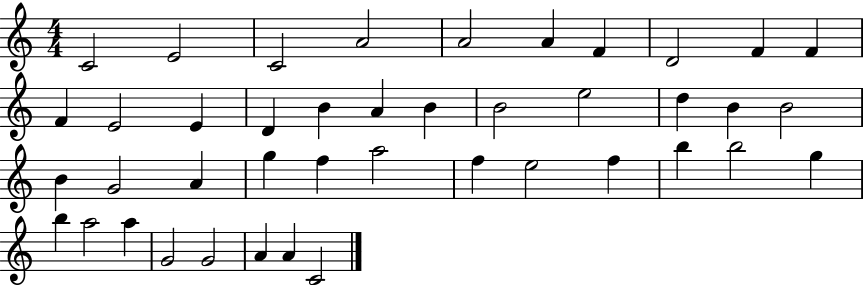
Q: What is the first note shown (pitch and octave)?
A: C4